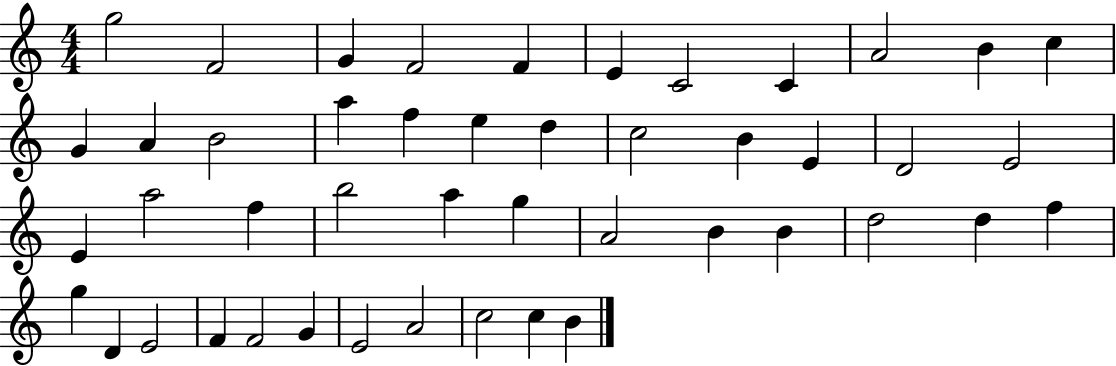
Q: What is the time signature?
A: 4/4